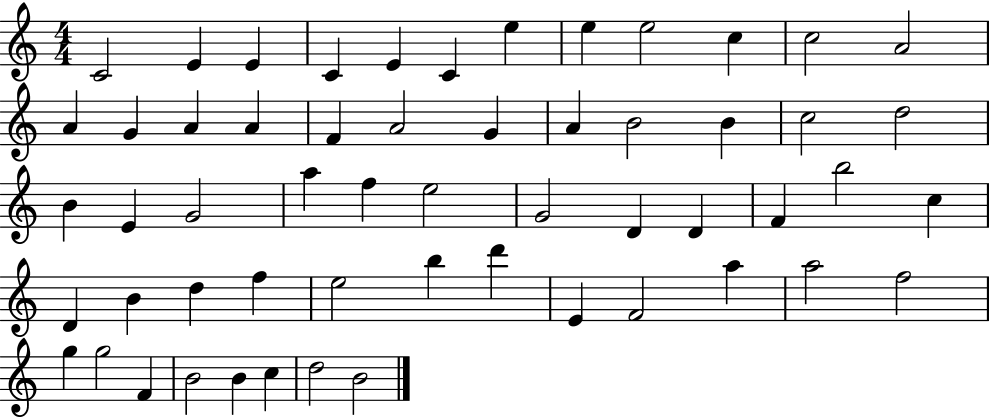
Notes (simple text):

C4/h E4/q E4/q C4/q E4/q C4/q E5/q E5/q E5/h C5/q C5/h A4/h A4/q G4/q A4/q A4/q F4/q A4/h G4/q A4/q B4/h B4/q C5/h D5/h B4/q E4/q G4/h A5/q F5/q E5/h G4/h D4/q D4/q F4/q B5/h C5/q D4/q B4/q D5/q F5/q E5/h B5/q D6/q E4/q F4/h A5/q A5/h F5/h G5/q G5/h F4/q B4/h B4/q C5/q D5/h B4/h